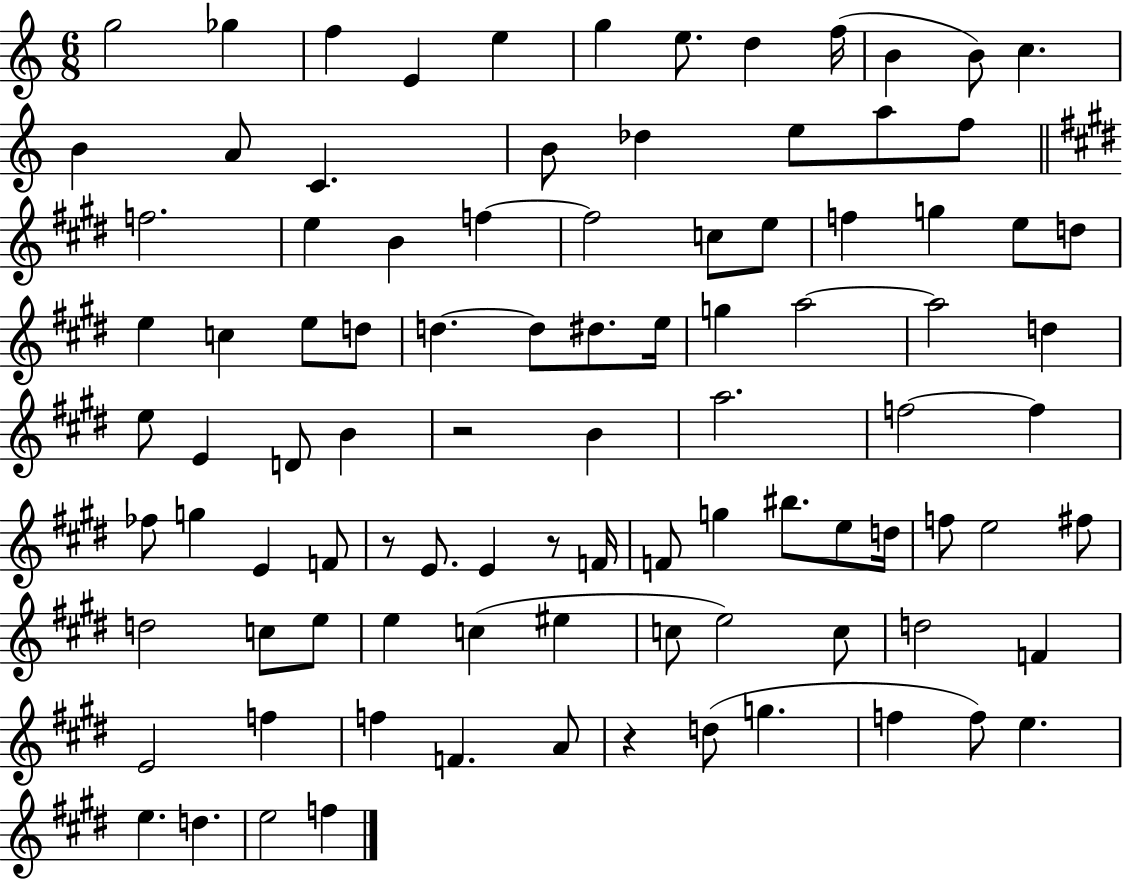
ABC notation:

X:1
T:
M:6/8
L:1/8
K:C
g4 _g2 | f2 E2 e2 | g2 e3/2 d2 (f/2 | B2 B) c3 |
B2 A C3 | B _d2 e a f ||
K:E
=f6 | e2 B2 =f2- | =f4 =c e | =f2 =g2 e =d |
e2 =c2 e =d | =d3- =d ^d3/2 e/2 | =g2 a4- | a4 =d2 |
e E2 =D B2 | z4 B2 | a6 | =f4- =f2 |
_f =g2 E2 =F | z E3/2 E2 z =F/2 | =F =g2 ^b3/2 e =d/2 | =f e4 ^f |
=d4 =c e | e2 (=c2 ^e2 | =c e4) =c | =d4 =F2 |
E4 =f2 | =f2 =F3 A | z2 (=d =g3 | =f2 =f) e3 |
e3 =d3 | e4 =f2 |]